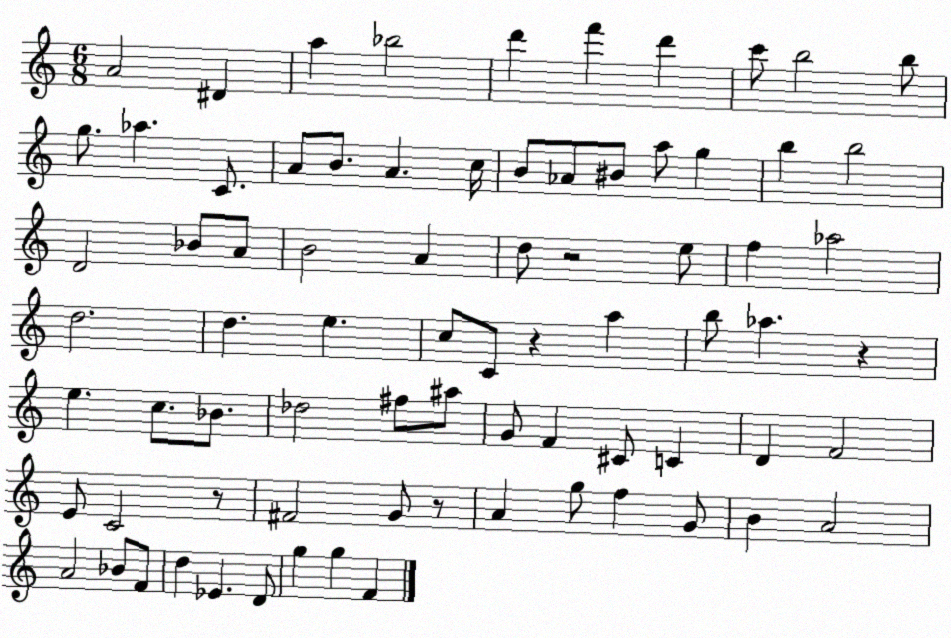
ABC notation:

X:1
T:
M:6/8
L:1/8
K:C
A4 ^D2 | a2 _b4 | d'2 f'2 d'2 | c' b4 b |
g3/2 _a3 C3/2 | A B3/2 A3 c/2 | B _A ^B =a g2 | b2 b4 |
D4 _B A | B4 A2 | d z4 e | f2 _a4 |
d6 | d3 e3 | c C z2 a2 | b _a3 z2 |
e3 c3/2 _B3/2 | _d4 ^f ^a | G F2 ^C =C2 | D2 F4 |
E C4 z | ^F4 G z | A2 g f2 G | B2 A4 |
A4 _B F | d2 _E3 D | g2 g2 F2 |]